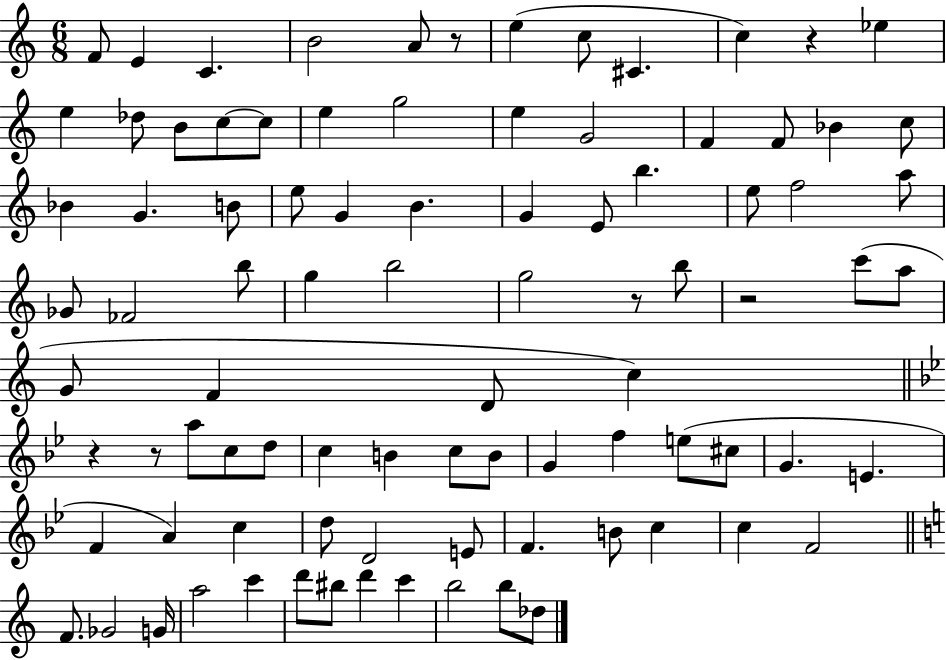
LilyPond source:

{
  \clef treble
  \numericTimeSignature
  \time 6/8
  \key c \major
  f'8 e'4 c'4. | b'2 a'8 r8 | e''4( c''8 cis'4. | c''4) r4 ees''4 | \break e''4 des''8 b'8 c''8~ c''8 | e''4 g''2 | e''4 g'2 | f'4 f'8 bes'4 c''8 | \break bes'4 g'4. b'8 | e''8 g'4 b'4. | g'4 e'8 b''4. | e''8 f''2 a''8 | \break ges'8 fes'2 b''8 | g''4 b''2 | g''2 r8 b''8 | r2 c'''8( a''8 | \break g'8 f'4 d'8 c''4) | \bar "||" \break \key g \minor r4 r8 a''8 c''8 d''8 | c''4 b'4 c''8 b'8 | g'4 f''4 e''8( cis''8 | g'4. e'4. | \break f'4 a'4) c''4 | d''8 d'2 e'8 | f'4. b'8 c''4 | c''4 f'2 | \break \bar "||" \break \key c \major f'8. ges'2 g'16 | a''2 c'''4 | d'''8 bis''8 d'''4 c'''4 | b''2 b''8 des''8 | \break \bar "|."
}